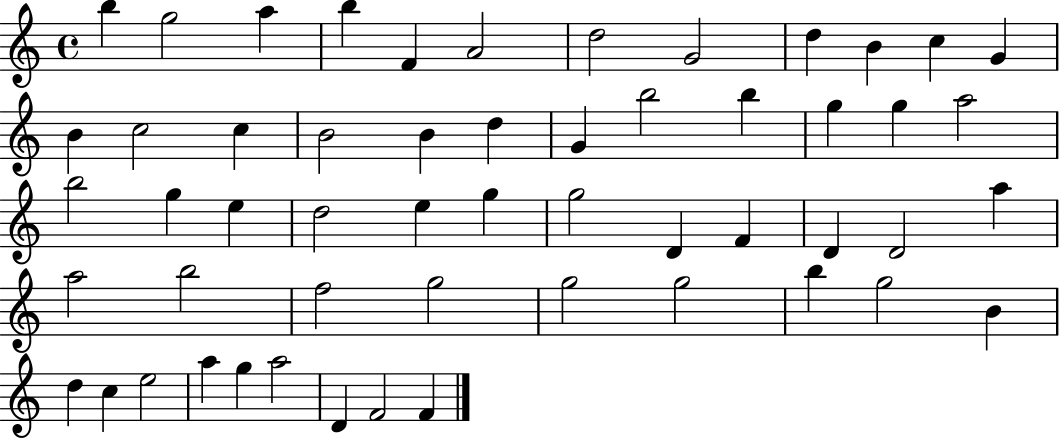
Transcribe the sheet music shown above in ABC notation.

X:1
T:
M:C
L:1/8
K:C
b2 g4 a2 | b2 F2 A4 | d4 G4 | d2 B2 c2 G2 |
B2 c4 c2 | B4 B2 d2 | G2 b4 b2 | g2 g2 a4 |
b4 g2 e2 | d4 e2 g2 | g4 D2 F2 | D2 D4 a2 |
a4 b4 | f4 g4 | g4 g4 | b2 g4 B2 |
d2 c2 e4 | a2 g2 a4 | D2 F4 F2 |]